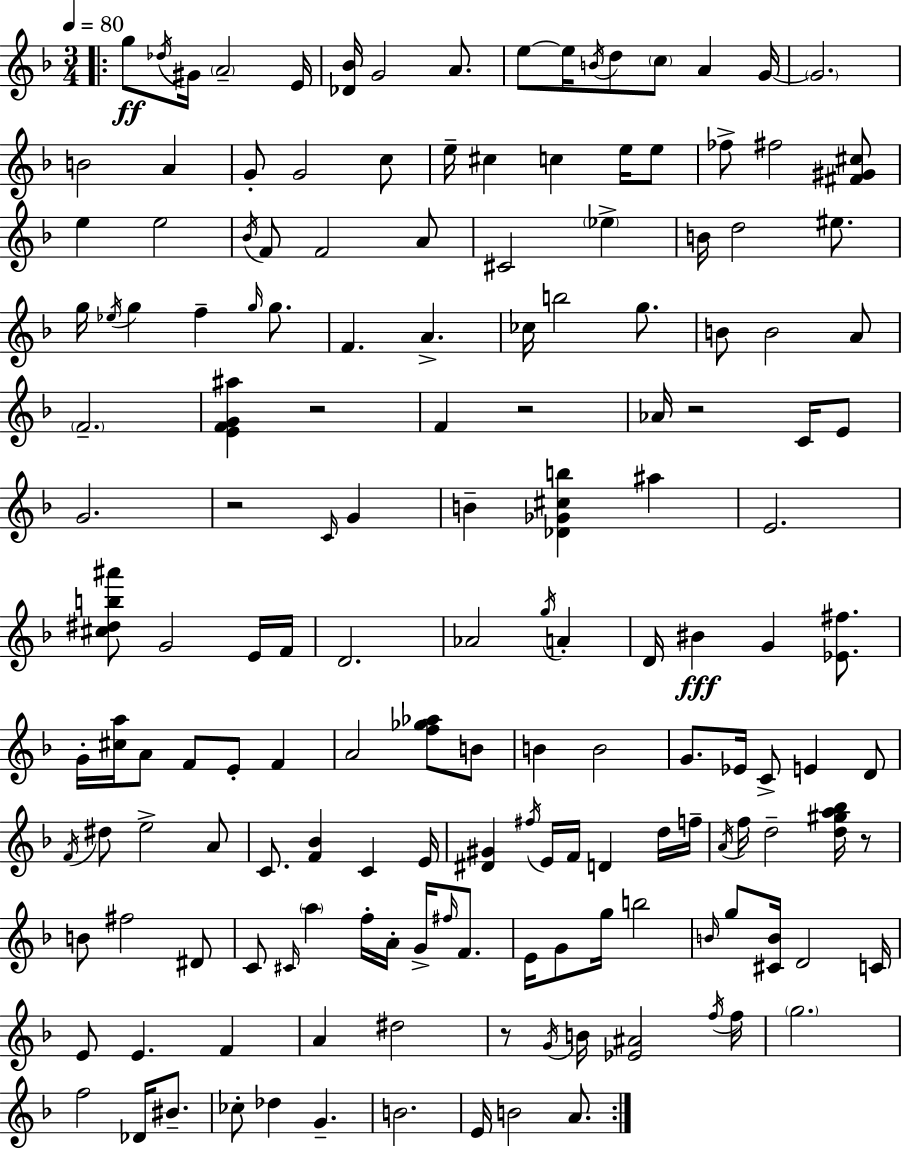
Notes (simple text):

G5/e {Db5/s} G#4/s A4/h E4/s [Db4,Bb4]/s G4/h A4/e. E5/e E5/s {B4/s} D5/e C5/e A4/q G4/s G4/h. B4/h A4/q G4/e G4/h C5/e E5/s C#5/q C5/q E5/s E5/e Fb5/e F#5/h [F#4,G#4,C#5]/e E5/q E5/h {Bb4/s} F4/e F4/h A4/e C#4/h Eb5/q B4/s D5/h E#5/e. G5/s {Eb5/s} G5/q F5/q {G5/s} G5/e. F4/q. A4/q. Cb5/s B5/h G5/e. B4/e B4/h A4/e F4/h. [E4,F4,G4,A#5]/q R/h F4/q R/h Ab4/s R/h C4/s E4/e G4/h. R/h {C4/s} G4/q B4/q [Db4,Gb4,C#5,B5]/q A#5/q E4/h. [C#5,D#5,B5,A#6]/e G4/h E4/s F4/s D4/h. Ab4/h {G5/s} A4/q D4/s B#4/q G4/q [Eb4,F#5]/e. G4/s [C#5,A5]/s A4/e F4/e E4/e F4/q A4/h [F5,Gb5,Ab5]/e B4/e B4/q B4/h G4/e. Eb4/s C4/e E4/q D4/e {F4/s} D#5/e E5/h A4/e C4/e. [F4,Bb4]/q C4/q E4/s [D#4,G#4]/q {F#5/s} E4/s F4/s D4/q D5/s F5/s {A4/s} F5/s D5/h [D5,G#5,A5,Bb5]/s R/e B4/e F#5/h D#4/e C4/e {C#4/s} A5/q F5/s A4/s G4/s {F#5/s} F4/e. E4/s G4/e G5/s B5/h {B4/s} G5/e [C#4,B4]/s D4/h C4/s E4/e E4/q. F4/q A4/q D#5/h R/e {G4/s} B4/s [Eb4,A#4]/h {F5/s} F5/s G5/h. F5/h Db4/s B#4/e. Cb5/e Db5/q G4/q. B4/h. E4/s B4/h A4/e.